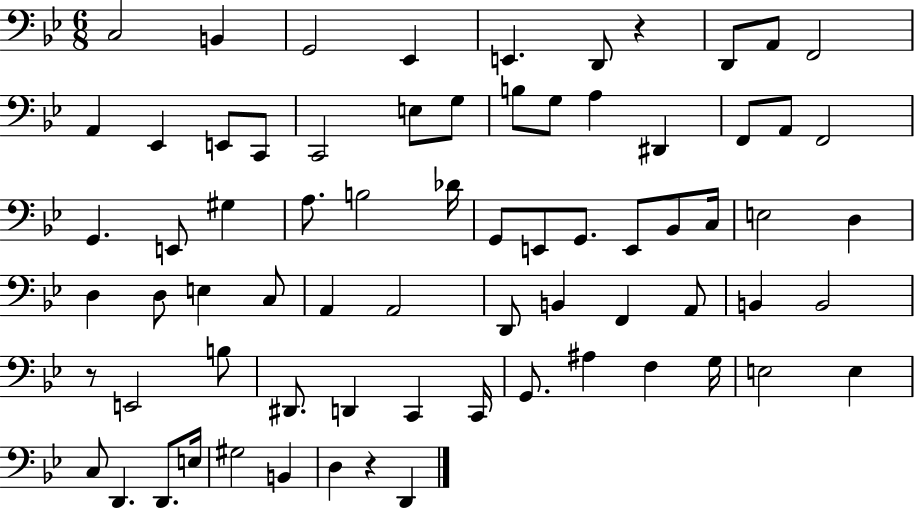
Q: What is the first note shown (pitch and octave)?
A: C3